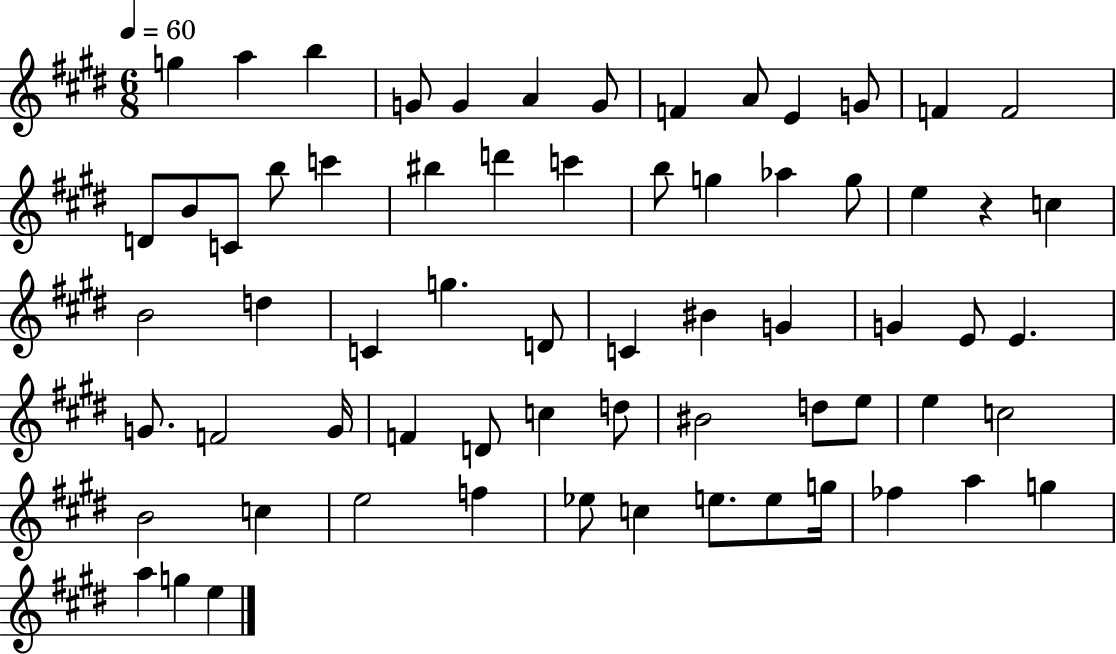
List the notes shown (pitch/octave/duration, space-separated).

G5/q A5/q B5/q G4/e G4/q A4/q G4/e F4/q A4/e E4/q G4/e F4/q F4/h D4/e B4/e C4/e B5/e C6/q B#5/q D6/q C6/q B5/e G5/q Ab5/q G5/e E5/q R/q C5/q B4/h D5/q C4/q G5/q. D4/e C4/q B#4/q G4/q G4/q E4/e E4/q. G4/e. F4/h G4/s F4/q D4/e C5/q D5/e B#4/h D5/e E5/e E5/q C5/h B4/h C5/q E5/h F5/q Eb5/e C5/q E5/e. E5/e G5/s Fb5/q A5/q G5/q A5/q G5/q E5/q